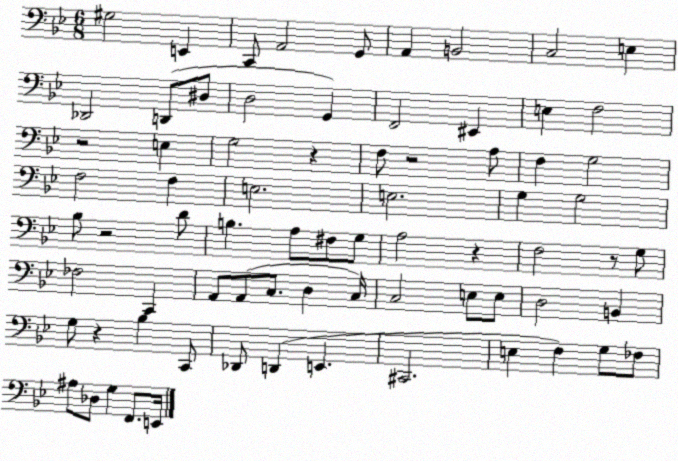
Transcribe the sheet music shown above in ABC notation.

X:1
T:
M:6/8
L:1/8
K:Bb clef=bass
^G,4 =E,,2 | C,, A,,4 G,, | A,,2 =B,,4 | C,4 =E,2 |
_D,,4 (=D,, ^D, | D,4 G,,2) | F,,4 ^E,,2 | =E,2 F,4 |
z4 =E,2 | G,4 z2 | F, z4 A, | F,2 G,4 |
F,4 F,2 | =E,6 | =E,6 | G,2 G,4 |
B, z4 D | =B,3 A, ^F, G, | A,4 z2 | F,4 z G, |
_F,4 C,,2 | A,, (A,, C,3/2 D,2 C,/2) | C,4 =E, =E, | D,4 =B,,2 |
G, z2 B,2 C,, | _D,, (=D,,2 =E,,3 | ^C,,6 | =E,2 F,2) G, _F, |
^A, _D, G,2 F,,3/2 =E,,/2 |]